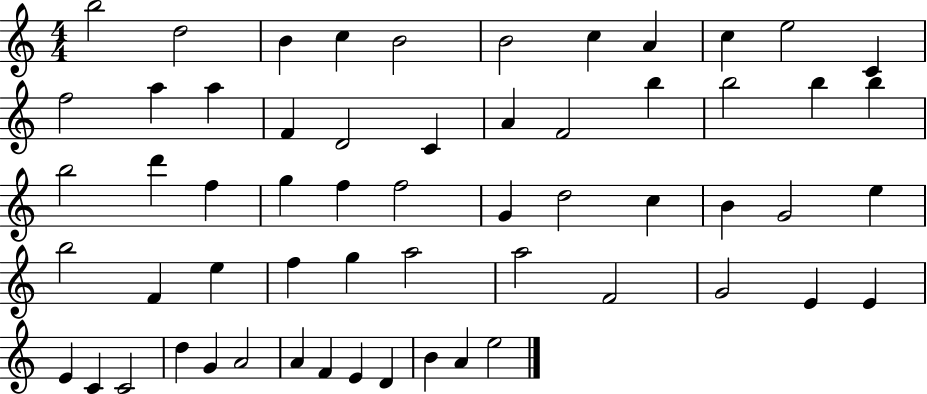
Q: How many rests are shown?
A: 0